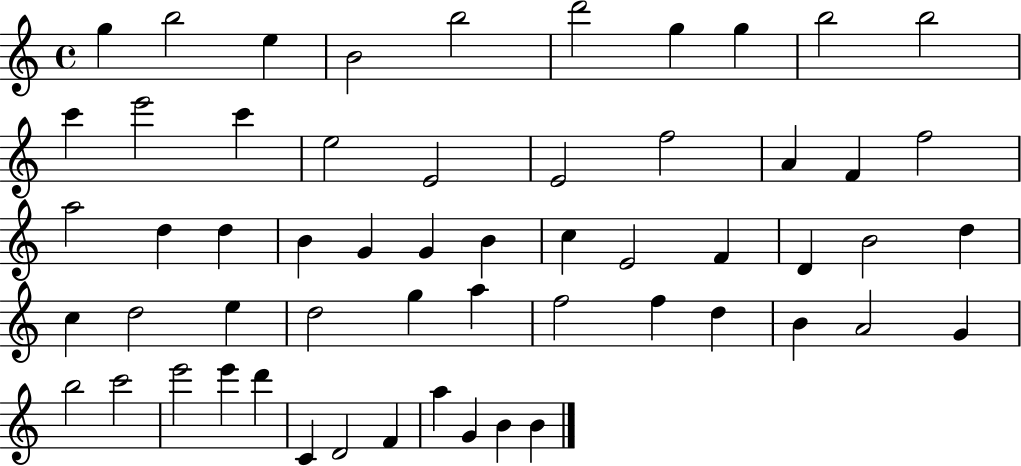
G5/q B5/h E5/q B4/h B5/h D6/h G5/q G5/q B5/h B5/h C6/q E6/h C6/q E5/h E4/h E4/h F5/h A4/q F4/q F5/h A5/h D5/q D5/q B4/q G4/q G4/q B4/q C5/q E4/h F4/q D4/q B4/h D5/q C5/q D5/h E5/q D5/h G5/q A5/q F5/h F5/q D5/q B4/q A4/h G4/q B5/h C6/h E6/h E6/q D6/q C4/q D4/h F4/q A5/q G4/q B4/q B4/q